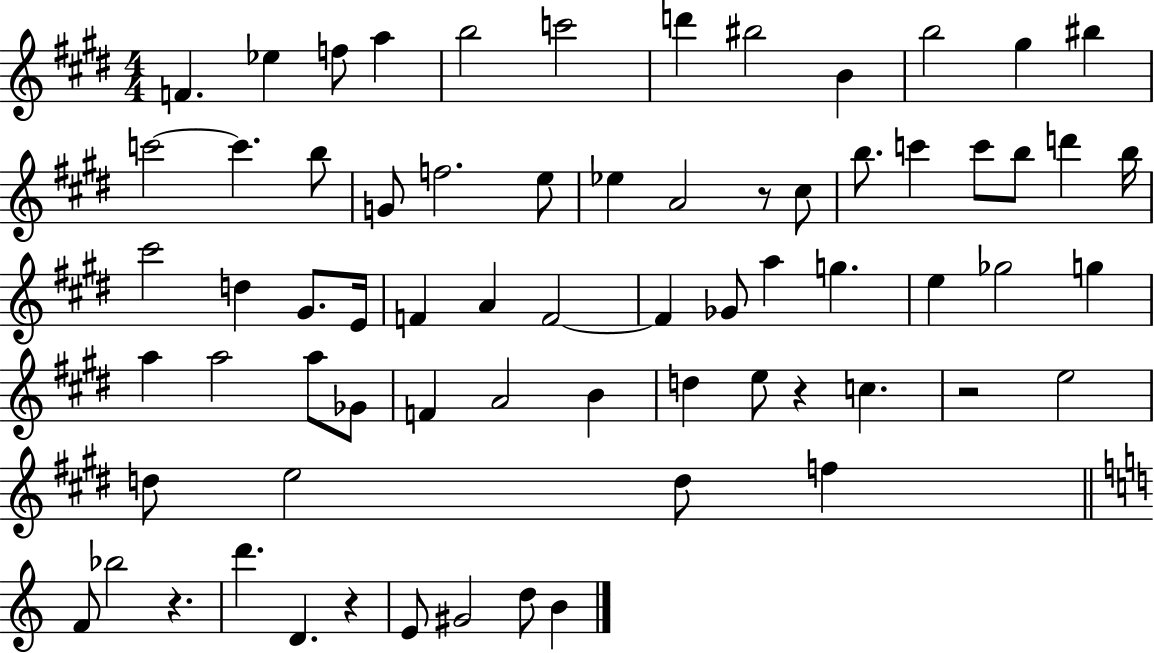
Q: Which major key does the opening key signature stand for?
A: E major